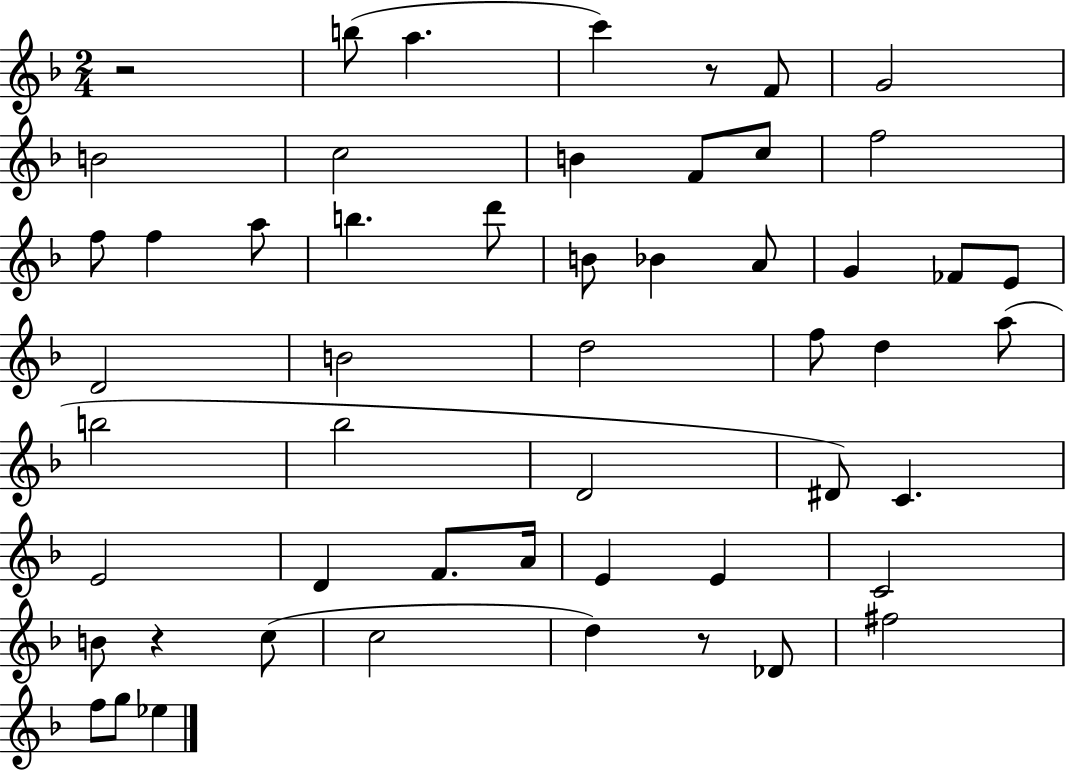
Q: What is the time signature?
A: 2/4